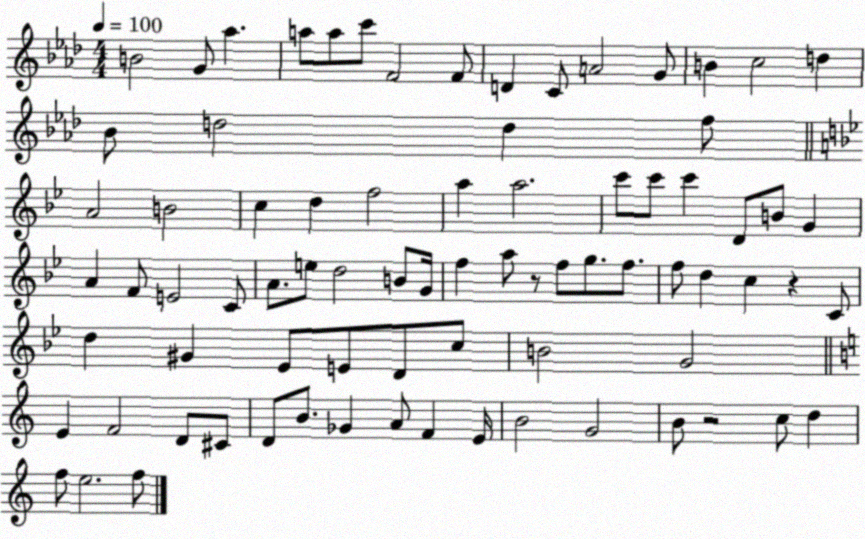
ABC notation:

X:1
T:
M:4/4
L:1/8
Q:1/4=100
K:Ab
=B4 G a3 | =a =a c' F4 F | =D2 C =A4 G | =B2 c4 =d2 |
B =d4 =d2 f ||
K:Gm
A4 =B4 | c2 d2 f4 | a2 a6 | c' c' c'2 D =B G2 |
A2 F =E4 C | A3/2 =e d4 =B G/2 | f2 a z f g3/2 f3/2 | f d2 c2 z2 C |
d2 ^G2 E =E D c | =B4 G4 ||
K:Am
E2 F4 D ^C | D B3/2 _G2 A F2 E/2 | B4 G4 | B z4 c d2 |
f e6 f |]